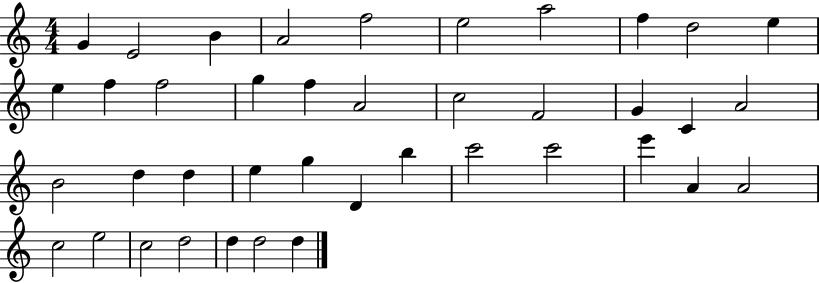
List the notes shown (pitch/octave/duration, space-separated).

G4/q E4/h B4/q A4/h F5/h E5/h A5/h F5/q D5/h E5/q E5/q F5/q F5/h G5/q F5/q A4/h C5/h F4/h G4/q C4/q A4/h B4/h D5/q D5/q E5/q G5/q D4/q B5/q C6/h C6/h E6/q A4/q A4/h C5/h E5/h C5/h D5/h D5/q D5/h D5/q